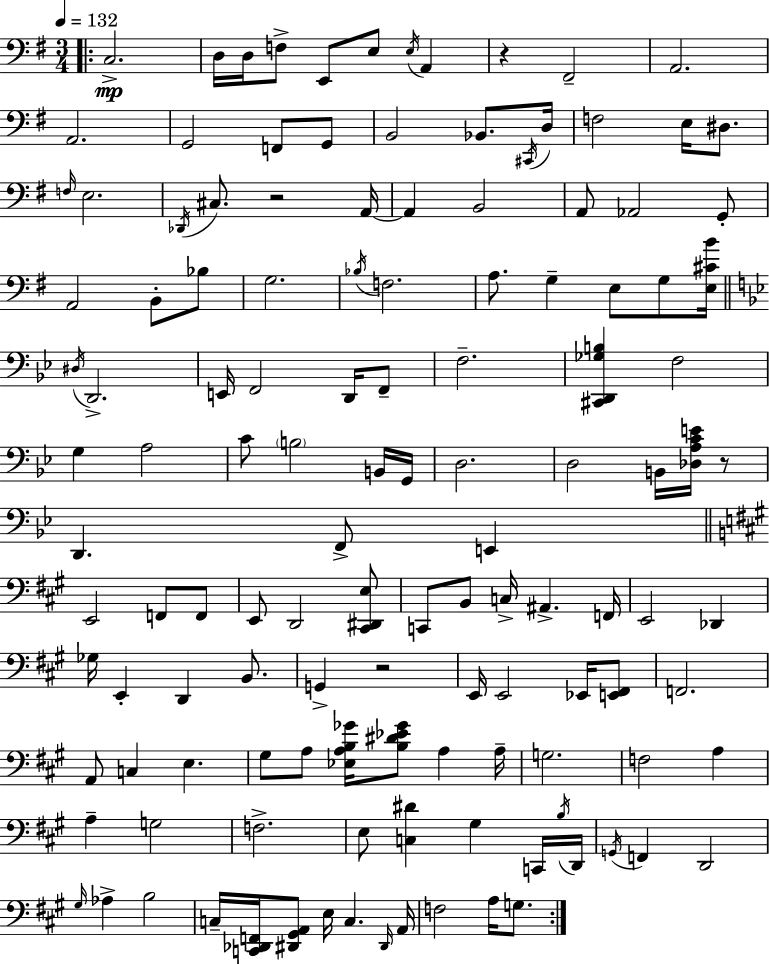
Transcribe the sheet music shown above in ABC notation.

X:1
T:
M:3/4
L:1/8
Q:1/4=132
K:G clef=bass
|: !mp!!accent!C,6 | D,/2 D,/2 !accent!=F, E,, E, {/E,/2} A,,2 | z2 !tenuto!F,,4 | A,,6 |
A,,6 | G,,4 =F,, G,, | B,,4 _B,,3/2 {/^C,,/2} D,/2 | =F,4 E,/2 ^D,3/2 |
{=F,/2} E,6 | {/_D,,/2} ^C,3/2 z4 A,,/2- | A,,2 B,,4 | A,, _A,,4 .G,, |
A,,4 .B,, _B, | G,6 | {/_B,/2} =F,6 | A,3/2 !tenuto!G,2 E, G, [E,^CB]/2 ||
K:Bb clef=bass
{/^D,/2} !accent!=D,,6 | =E,,/2 F,,4 D,,/2 !tenuto!F,, | !tenuto!F,6 | [^C,,D,,_G,=B,]2 F,4 |
G,2 A,4 | C =B,4 =B,,/2 G,,/2 | D,6 | D,4 =B,,/2 [_D,A,C=E]/2 z |
D,,3 !accent!F,, =E,,2 ||
K:A clef=bass
E,,4 =F,, =F,, | E,, D,,4 [C,,^D,,E,] | =C,, B,, !accent!=C,/2 !accent!^A,,3 =F,,/2 | E,,4 _D,,2 |
_G,/2 .E,,2 D,,2 B,,3/2 | !accent!=G,,2 z4 | E,,/2 E,,4 _E,,/2 [=E,,F,,] | =F,,6 |
A,, =C,2 E,3 | G, A, [_E,A,B,_G]/2 [B,^D_E_G] A,2 !tenuto!A,/2 | =G,6 | =F,4 A,2 |
!tenuto!A,2 =G,4 | !accent!=F,6 | E, [=C,^D]2 G,2 =C,,/2 {/B,/2} =D,,/2 | {/=G,,/2} =F,,2 D,,4 |
{G,/2} !accent!_A,2 B,4 | !tenuto!=C,/2 [=C,,_D,,=F,,]/2 [^D,,G,,A,,] E,/2 =C,3 {^D,,/2} A,,/2 | =F,4 A,/2 =G,3/2 :|